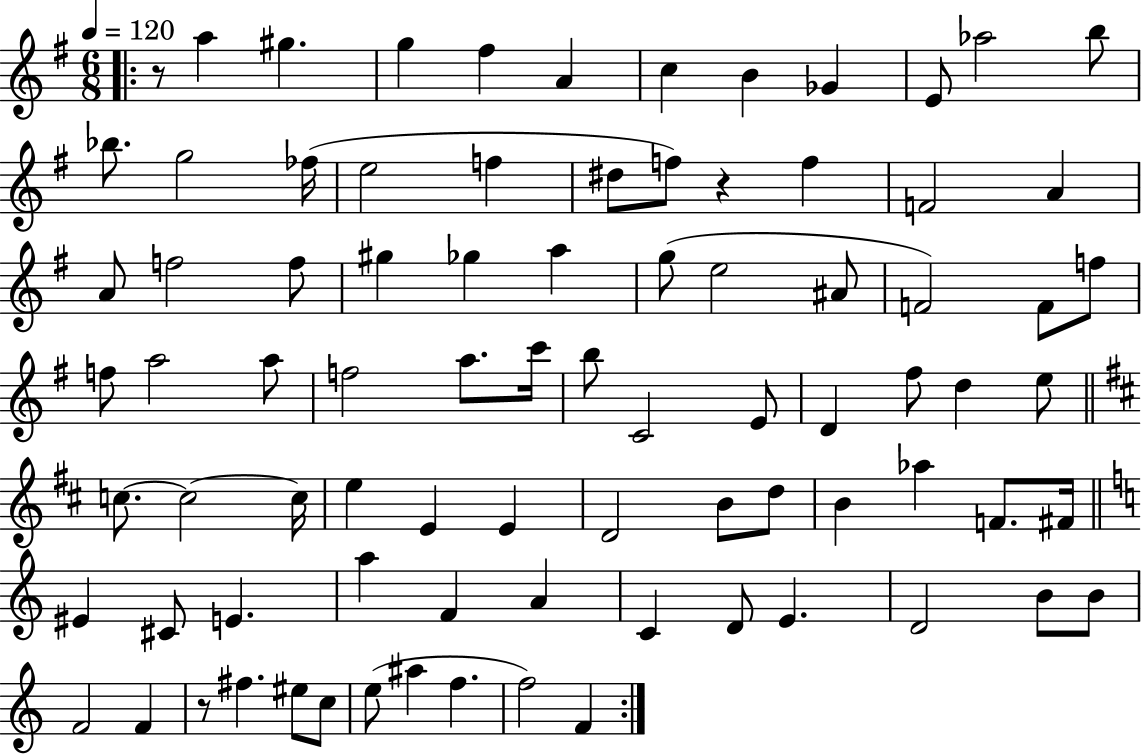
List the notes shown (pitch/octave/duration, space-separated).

R/e A5/q G#5/q. G5/q F#5/q A4/q C5/q B4/q Gb4/q E4/e Ab5/h B5/e Bb5/e. G5/h Fb5/s E5/h F5/q D#5/e F5/e R/q F5/q F4/h A4/q A4/e F5/h F5/e G#5/q Gb5/q A5/q G5/e E5/h A#4/e F4/h F4/e F5/e F5/e A5/h A5/e F5/h A5/e. C6/s B5/e C4/h E4/e D4/q F#5/e D5/q E5/e C5/e. C5/h C5/s E5/q E4/q E4/q D4/h B4/e D5/e B4/q Ab5/q F4/e. F#4/s E#4/q C#4/e E4/q. A5/q F4/q A4/q C4/q D4/e E4/q. D4/h B4/e B4/e F4/h F4/q R/e F#5/q. E#5/e C5/e E5/e A#5/q F5/q. F5/h F4/q